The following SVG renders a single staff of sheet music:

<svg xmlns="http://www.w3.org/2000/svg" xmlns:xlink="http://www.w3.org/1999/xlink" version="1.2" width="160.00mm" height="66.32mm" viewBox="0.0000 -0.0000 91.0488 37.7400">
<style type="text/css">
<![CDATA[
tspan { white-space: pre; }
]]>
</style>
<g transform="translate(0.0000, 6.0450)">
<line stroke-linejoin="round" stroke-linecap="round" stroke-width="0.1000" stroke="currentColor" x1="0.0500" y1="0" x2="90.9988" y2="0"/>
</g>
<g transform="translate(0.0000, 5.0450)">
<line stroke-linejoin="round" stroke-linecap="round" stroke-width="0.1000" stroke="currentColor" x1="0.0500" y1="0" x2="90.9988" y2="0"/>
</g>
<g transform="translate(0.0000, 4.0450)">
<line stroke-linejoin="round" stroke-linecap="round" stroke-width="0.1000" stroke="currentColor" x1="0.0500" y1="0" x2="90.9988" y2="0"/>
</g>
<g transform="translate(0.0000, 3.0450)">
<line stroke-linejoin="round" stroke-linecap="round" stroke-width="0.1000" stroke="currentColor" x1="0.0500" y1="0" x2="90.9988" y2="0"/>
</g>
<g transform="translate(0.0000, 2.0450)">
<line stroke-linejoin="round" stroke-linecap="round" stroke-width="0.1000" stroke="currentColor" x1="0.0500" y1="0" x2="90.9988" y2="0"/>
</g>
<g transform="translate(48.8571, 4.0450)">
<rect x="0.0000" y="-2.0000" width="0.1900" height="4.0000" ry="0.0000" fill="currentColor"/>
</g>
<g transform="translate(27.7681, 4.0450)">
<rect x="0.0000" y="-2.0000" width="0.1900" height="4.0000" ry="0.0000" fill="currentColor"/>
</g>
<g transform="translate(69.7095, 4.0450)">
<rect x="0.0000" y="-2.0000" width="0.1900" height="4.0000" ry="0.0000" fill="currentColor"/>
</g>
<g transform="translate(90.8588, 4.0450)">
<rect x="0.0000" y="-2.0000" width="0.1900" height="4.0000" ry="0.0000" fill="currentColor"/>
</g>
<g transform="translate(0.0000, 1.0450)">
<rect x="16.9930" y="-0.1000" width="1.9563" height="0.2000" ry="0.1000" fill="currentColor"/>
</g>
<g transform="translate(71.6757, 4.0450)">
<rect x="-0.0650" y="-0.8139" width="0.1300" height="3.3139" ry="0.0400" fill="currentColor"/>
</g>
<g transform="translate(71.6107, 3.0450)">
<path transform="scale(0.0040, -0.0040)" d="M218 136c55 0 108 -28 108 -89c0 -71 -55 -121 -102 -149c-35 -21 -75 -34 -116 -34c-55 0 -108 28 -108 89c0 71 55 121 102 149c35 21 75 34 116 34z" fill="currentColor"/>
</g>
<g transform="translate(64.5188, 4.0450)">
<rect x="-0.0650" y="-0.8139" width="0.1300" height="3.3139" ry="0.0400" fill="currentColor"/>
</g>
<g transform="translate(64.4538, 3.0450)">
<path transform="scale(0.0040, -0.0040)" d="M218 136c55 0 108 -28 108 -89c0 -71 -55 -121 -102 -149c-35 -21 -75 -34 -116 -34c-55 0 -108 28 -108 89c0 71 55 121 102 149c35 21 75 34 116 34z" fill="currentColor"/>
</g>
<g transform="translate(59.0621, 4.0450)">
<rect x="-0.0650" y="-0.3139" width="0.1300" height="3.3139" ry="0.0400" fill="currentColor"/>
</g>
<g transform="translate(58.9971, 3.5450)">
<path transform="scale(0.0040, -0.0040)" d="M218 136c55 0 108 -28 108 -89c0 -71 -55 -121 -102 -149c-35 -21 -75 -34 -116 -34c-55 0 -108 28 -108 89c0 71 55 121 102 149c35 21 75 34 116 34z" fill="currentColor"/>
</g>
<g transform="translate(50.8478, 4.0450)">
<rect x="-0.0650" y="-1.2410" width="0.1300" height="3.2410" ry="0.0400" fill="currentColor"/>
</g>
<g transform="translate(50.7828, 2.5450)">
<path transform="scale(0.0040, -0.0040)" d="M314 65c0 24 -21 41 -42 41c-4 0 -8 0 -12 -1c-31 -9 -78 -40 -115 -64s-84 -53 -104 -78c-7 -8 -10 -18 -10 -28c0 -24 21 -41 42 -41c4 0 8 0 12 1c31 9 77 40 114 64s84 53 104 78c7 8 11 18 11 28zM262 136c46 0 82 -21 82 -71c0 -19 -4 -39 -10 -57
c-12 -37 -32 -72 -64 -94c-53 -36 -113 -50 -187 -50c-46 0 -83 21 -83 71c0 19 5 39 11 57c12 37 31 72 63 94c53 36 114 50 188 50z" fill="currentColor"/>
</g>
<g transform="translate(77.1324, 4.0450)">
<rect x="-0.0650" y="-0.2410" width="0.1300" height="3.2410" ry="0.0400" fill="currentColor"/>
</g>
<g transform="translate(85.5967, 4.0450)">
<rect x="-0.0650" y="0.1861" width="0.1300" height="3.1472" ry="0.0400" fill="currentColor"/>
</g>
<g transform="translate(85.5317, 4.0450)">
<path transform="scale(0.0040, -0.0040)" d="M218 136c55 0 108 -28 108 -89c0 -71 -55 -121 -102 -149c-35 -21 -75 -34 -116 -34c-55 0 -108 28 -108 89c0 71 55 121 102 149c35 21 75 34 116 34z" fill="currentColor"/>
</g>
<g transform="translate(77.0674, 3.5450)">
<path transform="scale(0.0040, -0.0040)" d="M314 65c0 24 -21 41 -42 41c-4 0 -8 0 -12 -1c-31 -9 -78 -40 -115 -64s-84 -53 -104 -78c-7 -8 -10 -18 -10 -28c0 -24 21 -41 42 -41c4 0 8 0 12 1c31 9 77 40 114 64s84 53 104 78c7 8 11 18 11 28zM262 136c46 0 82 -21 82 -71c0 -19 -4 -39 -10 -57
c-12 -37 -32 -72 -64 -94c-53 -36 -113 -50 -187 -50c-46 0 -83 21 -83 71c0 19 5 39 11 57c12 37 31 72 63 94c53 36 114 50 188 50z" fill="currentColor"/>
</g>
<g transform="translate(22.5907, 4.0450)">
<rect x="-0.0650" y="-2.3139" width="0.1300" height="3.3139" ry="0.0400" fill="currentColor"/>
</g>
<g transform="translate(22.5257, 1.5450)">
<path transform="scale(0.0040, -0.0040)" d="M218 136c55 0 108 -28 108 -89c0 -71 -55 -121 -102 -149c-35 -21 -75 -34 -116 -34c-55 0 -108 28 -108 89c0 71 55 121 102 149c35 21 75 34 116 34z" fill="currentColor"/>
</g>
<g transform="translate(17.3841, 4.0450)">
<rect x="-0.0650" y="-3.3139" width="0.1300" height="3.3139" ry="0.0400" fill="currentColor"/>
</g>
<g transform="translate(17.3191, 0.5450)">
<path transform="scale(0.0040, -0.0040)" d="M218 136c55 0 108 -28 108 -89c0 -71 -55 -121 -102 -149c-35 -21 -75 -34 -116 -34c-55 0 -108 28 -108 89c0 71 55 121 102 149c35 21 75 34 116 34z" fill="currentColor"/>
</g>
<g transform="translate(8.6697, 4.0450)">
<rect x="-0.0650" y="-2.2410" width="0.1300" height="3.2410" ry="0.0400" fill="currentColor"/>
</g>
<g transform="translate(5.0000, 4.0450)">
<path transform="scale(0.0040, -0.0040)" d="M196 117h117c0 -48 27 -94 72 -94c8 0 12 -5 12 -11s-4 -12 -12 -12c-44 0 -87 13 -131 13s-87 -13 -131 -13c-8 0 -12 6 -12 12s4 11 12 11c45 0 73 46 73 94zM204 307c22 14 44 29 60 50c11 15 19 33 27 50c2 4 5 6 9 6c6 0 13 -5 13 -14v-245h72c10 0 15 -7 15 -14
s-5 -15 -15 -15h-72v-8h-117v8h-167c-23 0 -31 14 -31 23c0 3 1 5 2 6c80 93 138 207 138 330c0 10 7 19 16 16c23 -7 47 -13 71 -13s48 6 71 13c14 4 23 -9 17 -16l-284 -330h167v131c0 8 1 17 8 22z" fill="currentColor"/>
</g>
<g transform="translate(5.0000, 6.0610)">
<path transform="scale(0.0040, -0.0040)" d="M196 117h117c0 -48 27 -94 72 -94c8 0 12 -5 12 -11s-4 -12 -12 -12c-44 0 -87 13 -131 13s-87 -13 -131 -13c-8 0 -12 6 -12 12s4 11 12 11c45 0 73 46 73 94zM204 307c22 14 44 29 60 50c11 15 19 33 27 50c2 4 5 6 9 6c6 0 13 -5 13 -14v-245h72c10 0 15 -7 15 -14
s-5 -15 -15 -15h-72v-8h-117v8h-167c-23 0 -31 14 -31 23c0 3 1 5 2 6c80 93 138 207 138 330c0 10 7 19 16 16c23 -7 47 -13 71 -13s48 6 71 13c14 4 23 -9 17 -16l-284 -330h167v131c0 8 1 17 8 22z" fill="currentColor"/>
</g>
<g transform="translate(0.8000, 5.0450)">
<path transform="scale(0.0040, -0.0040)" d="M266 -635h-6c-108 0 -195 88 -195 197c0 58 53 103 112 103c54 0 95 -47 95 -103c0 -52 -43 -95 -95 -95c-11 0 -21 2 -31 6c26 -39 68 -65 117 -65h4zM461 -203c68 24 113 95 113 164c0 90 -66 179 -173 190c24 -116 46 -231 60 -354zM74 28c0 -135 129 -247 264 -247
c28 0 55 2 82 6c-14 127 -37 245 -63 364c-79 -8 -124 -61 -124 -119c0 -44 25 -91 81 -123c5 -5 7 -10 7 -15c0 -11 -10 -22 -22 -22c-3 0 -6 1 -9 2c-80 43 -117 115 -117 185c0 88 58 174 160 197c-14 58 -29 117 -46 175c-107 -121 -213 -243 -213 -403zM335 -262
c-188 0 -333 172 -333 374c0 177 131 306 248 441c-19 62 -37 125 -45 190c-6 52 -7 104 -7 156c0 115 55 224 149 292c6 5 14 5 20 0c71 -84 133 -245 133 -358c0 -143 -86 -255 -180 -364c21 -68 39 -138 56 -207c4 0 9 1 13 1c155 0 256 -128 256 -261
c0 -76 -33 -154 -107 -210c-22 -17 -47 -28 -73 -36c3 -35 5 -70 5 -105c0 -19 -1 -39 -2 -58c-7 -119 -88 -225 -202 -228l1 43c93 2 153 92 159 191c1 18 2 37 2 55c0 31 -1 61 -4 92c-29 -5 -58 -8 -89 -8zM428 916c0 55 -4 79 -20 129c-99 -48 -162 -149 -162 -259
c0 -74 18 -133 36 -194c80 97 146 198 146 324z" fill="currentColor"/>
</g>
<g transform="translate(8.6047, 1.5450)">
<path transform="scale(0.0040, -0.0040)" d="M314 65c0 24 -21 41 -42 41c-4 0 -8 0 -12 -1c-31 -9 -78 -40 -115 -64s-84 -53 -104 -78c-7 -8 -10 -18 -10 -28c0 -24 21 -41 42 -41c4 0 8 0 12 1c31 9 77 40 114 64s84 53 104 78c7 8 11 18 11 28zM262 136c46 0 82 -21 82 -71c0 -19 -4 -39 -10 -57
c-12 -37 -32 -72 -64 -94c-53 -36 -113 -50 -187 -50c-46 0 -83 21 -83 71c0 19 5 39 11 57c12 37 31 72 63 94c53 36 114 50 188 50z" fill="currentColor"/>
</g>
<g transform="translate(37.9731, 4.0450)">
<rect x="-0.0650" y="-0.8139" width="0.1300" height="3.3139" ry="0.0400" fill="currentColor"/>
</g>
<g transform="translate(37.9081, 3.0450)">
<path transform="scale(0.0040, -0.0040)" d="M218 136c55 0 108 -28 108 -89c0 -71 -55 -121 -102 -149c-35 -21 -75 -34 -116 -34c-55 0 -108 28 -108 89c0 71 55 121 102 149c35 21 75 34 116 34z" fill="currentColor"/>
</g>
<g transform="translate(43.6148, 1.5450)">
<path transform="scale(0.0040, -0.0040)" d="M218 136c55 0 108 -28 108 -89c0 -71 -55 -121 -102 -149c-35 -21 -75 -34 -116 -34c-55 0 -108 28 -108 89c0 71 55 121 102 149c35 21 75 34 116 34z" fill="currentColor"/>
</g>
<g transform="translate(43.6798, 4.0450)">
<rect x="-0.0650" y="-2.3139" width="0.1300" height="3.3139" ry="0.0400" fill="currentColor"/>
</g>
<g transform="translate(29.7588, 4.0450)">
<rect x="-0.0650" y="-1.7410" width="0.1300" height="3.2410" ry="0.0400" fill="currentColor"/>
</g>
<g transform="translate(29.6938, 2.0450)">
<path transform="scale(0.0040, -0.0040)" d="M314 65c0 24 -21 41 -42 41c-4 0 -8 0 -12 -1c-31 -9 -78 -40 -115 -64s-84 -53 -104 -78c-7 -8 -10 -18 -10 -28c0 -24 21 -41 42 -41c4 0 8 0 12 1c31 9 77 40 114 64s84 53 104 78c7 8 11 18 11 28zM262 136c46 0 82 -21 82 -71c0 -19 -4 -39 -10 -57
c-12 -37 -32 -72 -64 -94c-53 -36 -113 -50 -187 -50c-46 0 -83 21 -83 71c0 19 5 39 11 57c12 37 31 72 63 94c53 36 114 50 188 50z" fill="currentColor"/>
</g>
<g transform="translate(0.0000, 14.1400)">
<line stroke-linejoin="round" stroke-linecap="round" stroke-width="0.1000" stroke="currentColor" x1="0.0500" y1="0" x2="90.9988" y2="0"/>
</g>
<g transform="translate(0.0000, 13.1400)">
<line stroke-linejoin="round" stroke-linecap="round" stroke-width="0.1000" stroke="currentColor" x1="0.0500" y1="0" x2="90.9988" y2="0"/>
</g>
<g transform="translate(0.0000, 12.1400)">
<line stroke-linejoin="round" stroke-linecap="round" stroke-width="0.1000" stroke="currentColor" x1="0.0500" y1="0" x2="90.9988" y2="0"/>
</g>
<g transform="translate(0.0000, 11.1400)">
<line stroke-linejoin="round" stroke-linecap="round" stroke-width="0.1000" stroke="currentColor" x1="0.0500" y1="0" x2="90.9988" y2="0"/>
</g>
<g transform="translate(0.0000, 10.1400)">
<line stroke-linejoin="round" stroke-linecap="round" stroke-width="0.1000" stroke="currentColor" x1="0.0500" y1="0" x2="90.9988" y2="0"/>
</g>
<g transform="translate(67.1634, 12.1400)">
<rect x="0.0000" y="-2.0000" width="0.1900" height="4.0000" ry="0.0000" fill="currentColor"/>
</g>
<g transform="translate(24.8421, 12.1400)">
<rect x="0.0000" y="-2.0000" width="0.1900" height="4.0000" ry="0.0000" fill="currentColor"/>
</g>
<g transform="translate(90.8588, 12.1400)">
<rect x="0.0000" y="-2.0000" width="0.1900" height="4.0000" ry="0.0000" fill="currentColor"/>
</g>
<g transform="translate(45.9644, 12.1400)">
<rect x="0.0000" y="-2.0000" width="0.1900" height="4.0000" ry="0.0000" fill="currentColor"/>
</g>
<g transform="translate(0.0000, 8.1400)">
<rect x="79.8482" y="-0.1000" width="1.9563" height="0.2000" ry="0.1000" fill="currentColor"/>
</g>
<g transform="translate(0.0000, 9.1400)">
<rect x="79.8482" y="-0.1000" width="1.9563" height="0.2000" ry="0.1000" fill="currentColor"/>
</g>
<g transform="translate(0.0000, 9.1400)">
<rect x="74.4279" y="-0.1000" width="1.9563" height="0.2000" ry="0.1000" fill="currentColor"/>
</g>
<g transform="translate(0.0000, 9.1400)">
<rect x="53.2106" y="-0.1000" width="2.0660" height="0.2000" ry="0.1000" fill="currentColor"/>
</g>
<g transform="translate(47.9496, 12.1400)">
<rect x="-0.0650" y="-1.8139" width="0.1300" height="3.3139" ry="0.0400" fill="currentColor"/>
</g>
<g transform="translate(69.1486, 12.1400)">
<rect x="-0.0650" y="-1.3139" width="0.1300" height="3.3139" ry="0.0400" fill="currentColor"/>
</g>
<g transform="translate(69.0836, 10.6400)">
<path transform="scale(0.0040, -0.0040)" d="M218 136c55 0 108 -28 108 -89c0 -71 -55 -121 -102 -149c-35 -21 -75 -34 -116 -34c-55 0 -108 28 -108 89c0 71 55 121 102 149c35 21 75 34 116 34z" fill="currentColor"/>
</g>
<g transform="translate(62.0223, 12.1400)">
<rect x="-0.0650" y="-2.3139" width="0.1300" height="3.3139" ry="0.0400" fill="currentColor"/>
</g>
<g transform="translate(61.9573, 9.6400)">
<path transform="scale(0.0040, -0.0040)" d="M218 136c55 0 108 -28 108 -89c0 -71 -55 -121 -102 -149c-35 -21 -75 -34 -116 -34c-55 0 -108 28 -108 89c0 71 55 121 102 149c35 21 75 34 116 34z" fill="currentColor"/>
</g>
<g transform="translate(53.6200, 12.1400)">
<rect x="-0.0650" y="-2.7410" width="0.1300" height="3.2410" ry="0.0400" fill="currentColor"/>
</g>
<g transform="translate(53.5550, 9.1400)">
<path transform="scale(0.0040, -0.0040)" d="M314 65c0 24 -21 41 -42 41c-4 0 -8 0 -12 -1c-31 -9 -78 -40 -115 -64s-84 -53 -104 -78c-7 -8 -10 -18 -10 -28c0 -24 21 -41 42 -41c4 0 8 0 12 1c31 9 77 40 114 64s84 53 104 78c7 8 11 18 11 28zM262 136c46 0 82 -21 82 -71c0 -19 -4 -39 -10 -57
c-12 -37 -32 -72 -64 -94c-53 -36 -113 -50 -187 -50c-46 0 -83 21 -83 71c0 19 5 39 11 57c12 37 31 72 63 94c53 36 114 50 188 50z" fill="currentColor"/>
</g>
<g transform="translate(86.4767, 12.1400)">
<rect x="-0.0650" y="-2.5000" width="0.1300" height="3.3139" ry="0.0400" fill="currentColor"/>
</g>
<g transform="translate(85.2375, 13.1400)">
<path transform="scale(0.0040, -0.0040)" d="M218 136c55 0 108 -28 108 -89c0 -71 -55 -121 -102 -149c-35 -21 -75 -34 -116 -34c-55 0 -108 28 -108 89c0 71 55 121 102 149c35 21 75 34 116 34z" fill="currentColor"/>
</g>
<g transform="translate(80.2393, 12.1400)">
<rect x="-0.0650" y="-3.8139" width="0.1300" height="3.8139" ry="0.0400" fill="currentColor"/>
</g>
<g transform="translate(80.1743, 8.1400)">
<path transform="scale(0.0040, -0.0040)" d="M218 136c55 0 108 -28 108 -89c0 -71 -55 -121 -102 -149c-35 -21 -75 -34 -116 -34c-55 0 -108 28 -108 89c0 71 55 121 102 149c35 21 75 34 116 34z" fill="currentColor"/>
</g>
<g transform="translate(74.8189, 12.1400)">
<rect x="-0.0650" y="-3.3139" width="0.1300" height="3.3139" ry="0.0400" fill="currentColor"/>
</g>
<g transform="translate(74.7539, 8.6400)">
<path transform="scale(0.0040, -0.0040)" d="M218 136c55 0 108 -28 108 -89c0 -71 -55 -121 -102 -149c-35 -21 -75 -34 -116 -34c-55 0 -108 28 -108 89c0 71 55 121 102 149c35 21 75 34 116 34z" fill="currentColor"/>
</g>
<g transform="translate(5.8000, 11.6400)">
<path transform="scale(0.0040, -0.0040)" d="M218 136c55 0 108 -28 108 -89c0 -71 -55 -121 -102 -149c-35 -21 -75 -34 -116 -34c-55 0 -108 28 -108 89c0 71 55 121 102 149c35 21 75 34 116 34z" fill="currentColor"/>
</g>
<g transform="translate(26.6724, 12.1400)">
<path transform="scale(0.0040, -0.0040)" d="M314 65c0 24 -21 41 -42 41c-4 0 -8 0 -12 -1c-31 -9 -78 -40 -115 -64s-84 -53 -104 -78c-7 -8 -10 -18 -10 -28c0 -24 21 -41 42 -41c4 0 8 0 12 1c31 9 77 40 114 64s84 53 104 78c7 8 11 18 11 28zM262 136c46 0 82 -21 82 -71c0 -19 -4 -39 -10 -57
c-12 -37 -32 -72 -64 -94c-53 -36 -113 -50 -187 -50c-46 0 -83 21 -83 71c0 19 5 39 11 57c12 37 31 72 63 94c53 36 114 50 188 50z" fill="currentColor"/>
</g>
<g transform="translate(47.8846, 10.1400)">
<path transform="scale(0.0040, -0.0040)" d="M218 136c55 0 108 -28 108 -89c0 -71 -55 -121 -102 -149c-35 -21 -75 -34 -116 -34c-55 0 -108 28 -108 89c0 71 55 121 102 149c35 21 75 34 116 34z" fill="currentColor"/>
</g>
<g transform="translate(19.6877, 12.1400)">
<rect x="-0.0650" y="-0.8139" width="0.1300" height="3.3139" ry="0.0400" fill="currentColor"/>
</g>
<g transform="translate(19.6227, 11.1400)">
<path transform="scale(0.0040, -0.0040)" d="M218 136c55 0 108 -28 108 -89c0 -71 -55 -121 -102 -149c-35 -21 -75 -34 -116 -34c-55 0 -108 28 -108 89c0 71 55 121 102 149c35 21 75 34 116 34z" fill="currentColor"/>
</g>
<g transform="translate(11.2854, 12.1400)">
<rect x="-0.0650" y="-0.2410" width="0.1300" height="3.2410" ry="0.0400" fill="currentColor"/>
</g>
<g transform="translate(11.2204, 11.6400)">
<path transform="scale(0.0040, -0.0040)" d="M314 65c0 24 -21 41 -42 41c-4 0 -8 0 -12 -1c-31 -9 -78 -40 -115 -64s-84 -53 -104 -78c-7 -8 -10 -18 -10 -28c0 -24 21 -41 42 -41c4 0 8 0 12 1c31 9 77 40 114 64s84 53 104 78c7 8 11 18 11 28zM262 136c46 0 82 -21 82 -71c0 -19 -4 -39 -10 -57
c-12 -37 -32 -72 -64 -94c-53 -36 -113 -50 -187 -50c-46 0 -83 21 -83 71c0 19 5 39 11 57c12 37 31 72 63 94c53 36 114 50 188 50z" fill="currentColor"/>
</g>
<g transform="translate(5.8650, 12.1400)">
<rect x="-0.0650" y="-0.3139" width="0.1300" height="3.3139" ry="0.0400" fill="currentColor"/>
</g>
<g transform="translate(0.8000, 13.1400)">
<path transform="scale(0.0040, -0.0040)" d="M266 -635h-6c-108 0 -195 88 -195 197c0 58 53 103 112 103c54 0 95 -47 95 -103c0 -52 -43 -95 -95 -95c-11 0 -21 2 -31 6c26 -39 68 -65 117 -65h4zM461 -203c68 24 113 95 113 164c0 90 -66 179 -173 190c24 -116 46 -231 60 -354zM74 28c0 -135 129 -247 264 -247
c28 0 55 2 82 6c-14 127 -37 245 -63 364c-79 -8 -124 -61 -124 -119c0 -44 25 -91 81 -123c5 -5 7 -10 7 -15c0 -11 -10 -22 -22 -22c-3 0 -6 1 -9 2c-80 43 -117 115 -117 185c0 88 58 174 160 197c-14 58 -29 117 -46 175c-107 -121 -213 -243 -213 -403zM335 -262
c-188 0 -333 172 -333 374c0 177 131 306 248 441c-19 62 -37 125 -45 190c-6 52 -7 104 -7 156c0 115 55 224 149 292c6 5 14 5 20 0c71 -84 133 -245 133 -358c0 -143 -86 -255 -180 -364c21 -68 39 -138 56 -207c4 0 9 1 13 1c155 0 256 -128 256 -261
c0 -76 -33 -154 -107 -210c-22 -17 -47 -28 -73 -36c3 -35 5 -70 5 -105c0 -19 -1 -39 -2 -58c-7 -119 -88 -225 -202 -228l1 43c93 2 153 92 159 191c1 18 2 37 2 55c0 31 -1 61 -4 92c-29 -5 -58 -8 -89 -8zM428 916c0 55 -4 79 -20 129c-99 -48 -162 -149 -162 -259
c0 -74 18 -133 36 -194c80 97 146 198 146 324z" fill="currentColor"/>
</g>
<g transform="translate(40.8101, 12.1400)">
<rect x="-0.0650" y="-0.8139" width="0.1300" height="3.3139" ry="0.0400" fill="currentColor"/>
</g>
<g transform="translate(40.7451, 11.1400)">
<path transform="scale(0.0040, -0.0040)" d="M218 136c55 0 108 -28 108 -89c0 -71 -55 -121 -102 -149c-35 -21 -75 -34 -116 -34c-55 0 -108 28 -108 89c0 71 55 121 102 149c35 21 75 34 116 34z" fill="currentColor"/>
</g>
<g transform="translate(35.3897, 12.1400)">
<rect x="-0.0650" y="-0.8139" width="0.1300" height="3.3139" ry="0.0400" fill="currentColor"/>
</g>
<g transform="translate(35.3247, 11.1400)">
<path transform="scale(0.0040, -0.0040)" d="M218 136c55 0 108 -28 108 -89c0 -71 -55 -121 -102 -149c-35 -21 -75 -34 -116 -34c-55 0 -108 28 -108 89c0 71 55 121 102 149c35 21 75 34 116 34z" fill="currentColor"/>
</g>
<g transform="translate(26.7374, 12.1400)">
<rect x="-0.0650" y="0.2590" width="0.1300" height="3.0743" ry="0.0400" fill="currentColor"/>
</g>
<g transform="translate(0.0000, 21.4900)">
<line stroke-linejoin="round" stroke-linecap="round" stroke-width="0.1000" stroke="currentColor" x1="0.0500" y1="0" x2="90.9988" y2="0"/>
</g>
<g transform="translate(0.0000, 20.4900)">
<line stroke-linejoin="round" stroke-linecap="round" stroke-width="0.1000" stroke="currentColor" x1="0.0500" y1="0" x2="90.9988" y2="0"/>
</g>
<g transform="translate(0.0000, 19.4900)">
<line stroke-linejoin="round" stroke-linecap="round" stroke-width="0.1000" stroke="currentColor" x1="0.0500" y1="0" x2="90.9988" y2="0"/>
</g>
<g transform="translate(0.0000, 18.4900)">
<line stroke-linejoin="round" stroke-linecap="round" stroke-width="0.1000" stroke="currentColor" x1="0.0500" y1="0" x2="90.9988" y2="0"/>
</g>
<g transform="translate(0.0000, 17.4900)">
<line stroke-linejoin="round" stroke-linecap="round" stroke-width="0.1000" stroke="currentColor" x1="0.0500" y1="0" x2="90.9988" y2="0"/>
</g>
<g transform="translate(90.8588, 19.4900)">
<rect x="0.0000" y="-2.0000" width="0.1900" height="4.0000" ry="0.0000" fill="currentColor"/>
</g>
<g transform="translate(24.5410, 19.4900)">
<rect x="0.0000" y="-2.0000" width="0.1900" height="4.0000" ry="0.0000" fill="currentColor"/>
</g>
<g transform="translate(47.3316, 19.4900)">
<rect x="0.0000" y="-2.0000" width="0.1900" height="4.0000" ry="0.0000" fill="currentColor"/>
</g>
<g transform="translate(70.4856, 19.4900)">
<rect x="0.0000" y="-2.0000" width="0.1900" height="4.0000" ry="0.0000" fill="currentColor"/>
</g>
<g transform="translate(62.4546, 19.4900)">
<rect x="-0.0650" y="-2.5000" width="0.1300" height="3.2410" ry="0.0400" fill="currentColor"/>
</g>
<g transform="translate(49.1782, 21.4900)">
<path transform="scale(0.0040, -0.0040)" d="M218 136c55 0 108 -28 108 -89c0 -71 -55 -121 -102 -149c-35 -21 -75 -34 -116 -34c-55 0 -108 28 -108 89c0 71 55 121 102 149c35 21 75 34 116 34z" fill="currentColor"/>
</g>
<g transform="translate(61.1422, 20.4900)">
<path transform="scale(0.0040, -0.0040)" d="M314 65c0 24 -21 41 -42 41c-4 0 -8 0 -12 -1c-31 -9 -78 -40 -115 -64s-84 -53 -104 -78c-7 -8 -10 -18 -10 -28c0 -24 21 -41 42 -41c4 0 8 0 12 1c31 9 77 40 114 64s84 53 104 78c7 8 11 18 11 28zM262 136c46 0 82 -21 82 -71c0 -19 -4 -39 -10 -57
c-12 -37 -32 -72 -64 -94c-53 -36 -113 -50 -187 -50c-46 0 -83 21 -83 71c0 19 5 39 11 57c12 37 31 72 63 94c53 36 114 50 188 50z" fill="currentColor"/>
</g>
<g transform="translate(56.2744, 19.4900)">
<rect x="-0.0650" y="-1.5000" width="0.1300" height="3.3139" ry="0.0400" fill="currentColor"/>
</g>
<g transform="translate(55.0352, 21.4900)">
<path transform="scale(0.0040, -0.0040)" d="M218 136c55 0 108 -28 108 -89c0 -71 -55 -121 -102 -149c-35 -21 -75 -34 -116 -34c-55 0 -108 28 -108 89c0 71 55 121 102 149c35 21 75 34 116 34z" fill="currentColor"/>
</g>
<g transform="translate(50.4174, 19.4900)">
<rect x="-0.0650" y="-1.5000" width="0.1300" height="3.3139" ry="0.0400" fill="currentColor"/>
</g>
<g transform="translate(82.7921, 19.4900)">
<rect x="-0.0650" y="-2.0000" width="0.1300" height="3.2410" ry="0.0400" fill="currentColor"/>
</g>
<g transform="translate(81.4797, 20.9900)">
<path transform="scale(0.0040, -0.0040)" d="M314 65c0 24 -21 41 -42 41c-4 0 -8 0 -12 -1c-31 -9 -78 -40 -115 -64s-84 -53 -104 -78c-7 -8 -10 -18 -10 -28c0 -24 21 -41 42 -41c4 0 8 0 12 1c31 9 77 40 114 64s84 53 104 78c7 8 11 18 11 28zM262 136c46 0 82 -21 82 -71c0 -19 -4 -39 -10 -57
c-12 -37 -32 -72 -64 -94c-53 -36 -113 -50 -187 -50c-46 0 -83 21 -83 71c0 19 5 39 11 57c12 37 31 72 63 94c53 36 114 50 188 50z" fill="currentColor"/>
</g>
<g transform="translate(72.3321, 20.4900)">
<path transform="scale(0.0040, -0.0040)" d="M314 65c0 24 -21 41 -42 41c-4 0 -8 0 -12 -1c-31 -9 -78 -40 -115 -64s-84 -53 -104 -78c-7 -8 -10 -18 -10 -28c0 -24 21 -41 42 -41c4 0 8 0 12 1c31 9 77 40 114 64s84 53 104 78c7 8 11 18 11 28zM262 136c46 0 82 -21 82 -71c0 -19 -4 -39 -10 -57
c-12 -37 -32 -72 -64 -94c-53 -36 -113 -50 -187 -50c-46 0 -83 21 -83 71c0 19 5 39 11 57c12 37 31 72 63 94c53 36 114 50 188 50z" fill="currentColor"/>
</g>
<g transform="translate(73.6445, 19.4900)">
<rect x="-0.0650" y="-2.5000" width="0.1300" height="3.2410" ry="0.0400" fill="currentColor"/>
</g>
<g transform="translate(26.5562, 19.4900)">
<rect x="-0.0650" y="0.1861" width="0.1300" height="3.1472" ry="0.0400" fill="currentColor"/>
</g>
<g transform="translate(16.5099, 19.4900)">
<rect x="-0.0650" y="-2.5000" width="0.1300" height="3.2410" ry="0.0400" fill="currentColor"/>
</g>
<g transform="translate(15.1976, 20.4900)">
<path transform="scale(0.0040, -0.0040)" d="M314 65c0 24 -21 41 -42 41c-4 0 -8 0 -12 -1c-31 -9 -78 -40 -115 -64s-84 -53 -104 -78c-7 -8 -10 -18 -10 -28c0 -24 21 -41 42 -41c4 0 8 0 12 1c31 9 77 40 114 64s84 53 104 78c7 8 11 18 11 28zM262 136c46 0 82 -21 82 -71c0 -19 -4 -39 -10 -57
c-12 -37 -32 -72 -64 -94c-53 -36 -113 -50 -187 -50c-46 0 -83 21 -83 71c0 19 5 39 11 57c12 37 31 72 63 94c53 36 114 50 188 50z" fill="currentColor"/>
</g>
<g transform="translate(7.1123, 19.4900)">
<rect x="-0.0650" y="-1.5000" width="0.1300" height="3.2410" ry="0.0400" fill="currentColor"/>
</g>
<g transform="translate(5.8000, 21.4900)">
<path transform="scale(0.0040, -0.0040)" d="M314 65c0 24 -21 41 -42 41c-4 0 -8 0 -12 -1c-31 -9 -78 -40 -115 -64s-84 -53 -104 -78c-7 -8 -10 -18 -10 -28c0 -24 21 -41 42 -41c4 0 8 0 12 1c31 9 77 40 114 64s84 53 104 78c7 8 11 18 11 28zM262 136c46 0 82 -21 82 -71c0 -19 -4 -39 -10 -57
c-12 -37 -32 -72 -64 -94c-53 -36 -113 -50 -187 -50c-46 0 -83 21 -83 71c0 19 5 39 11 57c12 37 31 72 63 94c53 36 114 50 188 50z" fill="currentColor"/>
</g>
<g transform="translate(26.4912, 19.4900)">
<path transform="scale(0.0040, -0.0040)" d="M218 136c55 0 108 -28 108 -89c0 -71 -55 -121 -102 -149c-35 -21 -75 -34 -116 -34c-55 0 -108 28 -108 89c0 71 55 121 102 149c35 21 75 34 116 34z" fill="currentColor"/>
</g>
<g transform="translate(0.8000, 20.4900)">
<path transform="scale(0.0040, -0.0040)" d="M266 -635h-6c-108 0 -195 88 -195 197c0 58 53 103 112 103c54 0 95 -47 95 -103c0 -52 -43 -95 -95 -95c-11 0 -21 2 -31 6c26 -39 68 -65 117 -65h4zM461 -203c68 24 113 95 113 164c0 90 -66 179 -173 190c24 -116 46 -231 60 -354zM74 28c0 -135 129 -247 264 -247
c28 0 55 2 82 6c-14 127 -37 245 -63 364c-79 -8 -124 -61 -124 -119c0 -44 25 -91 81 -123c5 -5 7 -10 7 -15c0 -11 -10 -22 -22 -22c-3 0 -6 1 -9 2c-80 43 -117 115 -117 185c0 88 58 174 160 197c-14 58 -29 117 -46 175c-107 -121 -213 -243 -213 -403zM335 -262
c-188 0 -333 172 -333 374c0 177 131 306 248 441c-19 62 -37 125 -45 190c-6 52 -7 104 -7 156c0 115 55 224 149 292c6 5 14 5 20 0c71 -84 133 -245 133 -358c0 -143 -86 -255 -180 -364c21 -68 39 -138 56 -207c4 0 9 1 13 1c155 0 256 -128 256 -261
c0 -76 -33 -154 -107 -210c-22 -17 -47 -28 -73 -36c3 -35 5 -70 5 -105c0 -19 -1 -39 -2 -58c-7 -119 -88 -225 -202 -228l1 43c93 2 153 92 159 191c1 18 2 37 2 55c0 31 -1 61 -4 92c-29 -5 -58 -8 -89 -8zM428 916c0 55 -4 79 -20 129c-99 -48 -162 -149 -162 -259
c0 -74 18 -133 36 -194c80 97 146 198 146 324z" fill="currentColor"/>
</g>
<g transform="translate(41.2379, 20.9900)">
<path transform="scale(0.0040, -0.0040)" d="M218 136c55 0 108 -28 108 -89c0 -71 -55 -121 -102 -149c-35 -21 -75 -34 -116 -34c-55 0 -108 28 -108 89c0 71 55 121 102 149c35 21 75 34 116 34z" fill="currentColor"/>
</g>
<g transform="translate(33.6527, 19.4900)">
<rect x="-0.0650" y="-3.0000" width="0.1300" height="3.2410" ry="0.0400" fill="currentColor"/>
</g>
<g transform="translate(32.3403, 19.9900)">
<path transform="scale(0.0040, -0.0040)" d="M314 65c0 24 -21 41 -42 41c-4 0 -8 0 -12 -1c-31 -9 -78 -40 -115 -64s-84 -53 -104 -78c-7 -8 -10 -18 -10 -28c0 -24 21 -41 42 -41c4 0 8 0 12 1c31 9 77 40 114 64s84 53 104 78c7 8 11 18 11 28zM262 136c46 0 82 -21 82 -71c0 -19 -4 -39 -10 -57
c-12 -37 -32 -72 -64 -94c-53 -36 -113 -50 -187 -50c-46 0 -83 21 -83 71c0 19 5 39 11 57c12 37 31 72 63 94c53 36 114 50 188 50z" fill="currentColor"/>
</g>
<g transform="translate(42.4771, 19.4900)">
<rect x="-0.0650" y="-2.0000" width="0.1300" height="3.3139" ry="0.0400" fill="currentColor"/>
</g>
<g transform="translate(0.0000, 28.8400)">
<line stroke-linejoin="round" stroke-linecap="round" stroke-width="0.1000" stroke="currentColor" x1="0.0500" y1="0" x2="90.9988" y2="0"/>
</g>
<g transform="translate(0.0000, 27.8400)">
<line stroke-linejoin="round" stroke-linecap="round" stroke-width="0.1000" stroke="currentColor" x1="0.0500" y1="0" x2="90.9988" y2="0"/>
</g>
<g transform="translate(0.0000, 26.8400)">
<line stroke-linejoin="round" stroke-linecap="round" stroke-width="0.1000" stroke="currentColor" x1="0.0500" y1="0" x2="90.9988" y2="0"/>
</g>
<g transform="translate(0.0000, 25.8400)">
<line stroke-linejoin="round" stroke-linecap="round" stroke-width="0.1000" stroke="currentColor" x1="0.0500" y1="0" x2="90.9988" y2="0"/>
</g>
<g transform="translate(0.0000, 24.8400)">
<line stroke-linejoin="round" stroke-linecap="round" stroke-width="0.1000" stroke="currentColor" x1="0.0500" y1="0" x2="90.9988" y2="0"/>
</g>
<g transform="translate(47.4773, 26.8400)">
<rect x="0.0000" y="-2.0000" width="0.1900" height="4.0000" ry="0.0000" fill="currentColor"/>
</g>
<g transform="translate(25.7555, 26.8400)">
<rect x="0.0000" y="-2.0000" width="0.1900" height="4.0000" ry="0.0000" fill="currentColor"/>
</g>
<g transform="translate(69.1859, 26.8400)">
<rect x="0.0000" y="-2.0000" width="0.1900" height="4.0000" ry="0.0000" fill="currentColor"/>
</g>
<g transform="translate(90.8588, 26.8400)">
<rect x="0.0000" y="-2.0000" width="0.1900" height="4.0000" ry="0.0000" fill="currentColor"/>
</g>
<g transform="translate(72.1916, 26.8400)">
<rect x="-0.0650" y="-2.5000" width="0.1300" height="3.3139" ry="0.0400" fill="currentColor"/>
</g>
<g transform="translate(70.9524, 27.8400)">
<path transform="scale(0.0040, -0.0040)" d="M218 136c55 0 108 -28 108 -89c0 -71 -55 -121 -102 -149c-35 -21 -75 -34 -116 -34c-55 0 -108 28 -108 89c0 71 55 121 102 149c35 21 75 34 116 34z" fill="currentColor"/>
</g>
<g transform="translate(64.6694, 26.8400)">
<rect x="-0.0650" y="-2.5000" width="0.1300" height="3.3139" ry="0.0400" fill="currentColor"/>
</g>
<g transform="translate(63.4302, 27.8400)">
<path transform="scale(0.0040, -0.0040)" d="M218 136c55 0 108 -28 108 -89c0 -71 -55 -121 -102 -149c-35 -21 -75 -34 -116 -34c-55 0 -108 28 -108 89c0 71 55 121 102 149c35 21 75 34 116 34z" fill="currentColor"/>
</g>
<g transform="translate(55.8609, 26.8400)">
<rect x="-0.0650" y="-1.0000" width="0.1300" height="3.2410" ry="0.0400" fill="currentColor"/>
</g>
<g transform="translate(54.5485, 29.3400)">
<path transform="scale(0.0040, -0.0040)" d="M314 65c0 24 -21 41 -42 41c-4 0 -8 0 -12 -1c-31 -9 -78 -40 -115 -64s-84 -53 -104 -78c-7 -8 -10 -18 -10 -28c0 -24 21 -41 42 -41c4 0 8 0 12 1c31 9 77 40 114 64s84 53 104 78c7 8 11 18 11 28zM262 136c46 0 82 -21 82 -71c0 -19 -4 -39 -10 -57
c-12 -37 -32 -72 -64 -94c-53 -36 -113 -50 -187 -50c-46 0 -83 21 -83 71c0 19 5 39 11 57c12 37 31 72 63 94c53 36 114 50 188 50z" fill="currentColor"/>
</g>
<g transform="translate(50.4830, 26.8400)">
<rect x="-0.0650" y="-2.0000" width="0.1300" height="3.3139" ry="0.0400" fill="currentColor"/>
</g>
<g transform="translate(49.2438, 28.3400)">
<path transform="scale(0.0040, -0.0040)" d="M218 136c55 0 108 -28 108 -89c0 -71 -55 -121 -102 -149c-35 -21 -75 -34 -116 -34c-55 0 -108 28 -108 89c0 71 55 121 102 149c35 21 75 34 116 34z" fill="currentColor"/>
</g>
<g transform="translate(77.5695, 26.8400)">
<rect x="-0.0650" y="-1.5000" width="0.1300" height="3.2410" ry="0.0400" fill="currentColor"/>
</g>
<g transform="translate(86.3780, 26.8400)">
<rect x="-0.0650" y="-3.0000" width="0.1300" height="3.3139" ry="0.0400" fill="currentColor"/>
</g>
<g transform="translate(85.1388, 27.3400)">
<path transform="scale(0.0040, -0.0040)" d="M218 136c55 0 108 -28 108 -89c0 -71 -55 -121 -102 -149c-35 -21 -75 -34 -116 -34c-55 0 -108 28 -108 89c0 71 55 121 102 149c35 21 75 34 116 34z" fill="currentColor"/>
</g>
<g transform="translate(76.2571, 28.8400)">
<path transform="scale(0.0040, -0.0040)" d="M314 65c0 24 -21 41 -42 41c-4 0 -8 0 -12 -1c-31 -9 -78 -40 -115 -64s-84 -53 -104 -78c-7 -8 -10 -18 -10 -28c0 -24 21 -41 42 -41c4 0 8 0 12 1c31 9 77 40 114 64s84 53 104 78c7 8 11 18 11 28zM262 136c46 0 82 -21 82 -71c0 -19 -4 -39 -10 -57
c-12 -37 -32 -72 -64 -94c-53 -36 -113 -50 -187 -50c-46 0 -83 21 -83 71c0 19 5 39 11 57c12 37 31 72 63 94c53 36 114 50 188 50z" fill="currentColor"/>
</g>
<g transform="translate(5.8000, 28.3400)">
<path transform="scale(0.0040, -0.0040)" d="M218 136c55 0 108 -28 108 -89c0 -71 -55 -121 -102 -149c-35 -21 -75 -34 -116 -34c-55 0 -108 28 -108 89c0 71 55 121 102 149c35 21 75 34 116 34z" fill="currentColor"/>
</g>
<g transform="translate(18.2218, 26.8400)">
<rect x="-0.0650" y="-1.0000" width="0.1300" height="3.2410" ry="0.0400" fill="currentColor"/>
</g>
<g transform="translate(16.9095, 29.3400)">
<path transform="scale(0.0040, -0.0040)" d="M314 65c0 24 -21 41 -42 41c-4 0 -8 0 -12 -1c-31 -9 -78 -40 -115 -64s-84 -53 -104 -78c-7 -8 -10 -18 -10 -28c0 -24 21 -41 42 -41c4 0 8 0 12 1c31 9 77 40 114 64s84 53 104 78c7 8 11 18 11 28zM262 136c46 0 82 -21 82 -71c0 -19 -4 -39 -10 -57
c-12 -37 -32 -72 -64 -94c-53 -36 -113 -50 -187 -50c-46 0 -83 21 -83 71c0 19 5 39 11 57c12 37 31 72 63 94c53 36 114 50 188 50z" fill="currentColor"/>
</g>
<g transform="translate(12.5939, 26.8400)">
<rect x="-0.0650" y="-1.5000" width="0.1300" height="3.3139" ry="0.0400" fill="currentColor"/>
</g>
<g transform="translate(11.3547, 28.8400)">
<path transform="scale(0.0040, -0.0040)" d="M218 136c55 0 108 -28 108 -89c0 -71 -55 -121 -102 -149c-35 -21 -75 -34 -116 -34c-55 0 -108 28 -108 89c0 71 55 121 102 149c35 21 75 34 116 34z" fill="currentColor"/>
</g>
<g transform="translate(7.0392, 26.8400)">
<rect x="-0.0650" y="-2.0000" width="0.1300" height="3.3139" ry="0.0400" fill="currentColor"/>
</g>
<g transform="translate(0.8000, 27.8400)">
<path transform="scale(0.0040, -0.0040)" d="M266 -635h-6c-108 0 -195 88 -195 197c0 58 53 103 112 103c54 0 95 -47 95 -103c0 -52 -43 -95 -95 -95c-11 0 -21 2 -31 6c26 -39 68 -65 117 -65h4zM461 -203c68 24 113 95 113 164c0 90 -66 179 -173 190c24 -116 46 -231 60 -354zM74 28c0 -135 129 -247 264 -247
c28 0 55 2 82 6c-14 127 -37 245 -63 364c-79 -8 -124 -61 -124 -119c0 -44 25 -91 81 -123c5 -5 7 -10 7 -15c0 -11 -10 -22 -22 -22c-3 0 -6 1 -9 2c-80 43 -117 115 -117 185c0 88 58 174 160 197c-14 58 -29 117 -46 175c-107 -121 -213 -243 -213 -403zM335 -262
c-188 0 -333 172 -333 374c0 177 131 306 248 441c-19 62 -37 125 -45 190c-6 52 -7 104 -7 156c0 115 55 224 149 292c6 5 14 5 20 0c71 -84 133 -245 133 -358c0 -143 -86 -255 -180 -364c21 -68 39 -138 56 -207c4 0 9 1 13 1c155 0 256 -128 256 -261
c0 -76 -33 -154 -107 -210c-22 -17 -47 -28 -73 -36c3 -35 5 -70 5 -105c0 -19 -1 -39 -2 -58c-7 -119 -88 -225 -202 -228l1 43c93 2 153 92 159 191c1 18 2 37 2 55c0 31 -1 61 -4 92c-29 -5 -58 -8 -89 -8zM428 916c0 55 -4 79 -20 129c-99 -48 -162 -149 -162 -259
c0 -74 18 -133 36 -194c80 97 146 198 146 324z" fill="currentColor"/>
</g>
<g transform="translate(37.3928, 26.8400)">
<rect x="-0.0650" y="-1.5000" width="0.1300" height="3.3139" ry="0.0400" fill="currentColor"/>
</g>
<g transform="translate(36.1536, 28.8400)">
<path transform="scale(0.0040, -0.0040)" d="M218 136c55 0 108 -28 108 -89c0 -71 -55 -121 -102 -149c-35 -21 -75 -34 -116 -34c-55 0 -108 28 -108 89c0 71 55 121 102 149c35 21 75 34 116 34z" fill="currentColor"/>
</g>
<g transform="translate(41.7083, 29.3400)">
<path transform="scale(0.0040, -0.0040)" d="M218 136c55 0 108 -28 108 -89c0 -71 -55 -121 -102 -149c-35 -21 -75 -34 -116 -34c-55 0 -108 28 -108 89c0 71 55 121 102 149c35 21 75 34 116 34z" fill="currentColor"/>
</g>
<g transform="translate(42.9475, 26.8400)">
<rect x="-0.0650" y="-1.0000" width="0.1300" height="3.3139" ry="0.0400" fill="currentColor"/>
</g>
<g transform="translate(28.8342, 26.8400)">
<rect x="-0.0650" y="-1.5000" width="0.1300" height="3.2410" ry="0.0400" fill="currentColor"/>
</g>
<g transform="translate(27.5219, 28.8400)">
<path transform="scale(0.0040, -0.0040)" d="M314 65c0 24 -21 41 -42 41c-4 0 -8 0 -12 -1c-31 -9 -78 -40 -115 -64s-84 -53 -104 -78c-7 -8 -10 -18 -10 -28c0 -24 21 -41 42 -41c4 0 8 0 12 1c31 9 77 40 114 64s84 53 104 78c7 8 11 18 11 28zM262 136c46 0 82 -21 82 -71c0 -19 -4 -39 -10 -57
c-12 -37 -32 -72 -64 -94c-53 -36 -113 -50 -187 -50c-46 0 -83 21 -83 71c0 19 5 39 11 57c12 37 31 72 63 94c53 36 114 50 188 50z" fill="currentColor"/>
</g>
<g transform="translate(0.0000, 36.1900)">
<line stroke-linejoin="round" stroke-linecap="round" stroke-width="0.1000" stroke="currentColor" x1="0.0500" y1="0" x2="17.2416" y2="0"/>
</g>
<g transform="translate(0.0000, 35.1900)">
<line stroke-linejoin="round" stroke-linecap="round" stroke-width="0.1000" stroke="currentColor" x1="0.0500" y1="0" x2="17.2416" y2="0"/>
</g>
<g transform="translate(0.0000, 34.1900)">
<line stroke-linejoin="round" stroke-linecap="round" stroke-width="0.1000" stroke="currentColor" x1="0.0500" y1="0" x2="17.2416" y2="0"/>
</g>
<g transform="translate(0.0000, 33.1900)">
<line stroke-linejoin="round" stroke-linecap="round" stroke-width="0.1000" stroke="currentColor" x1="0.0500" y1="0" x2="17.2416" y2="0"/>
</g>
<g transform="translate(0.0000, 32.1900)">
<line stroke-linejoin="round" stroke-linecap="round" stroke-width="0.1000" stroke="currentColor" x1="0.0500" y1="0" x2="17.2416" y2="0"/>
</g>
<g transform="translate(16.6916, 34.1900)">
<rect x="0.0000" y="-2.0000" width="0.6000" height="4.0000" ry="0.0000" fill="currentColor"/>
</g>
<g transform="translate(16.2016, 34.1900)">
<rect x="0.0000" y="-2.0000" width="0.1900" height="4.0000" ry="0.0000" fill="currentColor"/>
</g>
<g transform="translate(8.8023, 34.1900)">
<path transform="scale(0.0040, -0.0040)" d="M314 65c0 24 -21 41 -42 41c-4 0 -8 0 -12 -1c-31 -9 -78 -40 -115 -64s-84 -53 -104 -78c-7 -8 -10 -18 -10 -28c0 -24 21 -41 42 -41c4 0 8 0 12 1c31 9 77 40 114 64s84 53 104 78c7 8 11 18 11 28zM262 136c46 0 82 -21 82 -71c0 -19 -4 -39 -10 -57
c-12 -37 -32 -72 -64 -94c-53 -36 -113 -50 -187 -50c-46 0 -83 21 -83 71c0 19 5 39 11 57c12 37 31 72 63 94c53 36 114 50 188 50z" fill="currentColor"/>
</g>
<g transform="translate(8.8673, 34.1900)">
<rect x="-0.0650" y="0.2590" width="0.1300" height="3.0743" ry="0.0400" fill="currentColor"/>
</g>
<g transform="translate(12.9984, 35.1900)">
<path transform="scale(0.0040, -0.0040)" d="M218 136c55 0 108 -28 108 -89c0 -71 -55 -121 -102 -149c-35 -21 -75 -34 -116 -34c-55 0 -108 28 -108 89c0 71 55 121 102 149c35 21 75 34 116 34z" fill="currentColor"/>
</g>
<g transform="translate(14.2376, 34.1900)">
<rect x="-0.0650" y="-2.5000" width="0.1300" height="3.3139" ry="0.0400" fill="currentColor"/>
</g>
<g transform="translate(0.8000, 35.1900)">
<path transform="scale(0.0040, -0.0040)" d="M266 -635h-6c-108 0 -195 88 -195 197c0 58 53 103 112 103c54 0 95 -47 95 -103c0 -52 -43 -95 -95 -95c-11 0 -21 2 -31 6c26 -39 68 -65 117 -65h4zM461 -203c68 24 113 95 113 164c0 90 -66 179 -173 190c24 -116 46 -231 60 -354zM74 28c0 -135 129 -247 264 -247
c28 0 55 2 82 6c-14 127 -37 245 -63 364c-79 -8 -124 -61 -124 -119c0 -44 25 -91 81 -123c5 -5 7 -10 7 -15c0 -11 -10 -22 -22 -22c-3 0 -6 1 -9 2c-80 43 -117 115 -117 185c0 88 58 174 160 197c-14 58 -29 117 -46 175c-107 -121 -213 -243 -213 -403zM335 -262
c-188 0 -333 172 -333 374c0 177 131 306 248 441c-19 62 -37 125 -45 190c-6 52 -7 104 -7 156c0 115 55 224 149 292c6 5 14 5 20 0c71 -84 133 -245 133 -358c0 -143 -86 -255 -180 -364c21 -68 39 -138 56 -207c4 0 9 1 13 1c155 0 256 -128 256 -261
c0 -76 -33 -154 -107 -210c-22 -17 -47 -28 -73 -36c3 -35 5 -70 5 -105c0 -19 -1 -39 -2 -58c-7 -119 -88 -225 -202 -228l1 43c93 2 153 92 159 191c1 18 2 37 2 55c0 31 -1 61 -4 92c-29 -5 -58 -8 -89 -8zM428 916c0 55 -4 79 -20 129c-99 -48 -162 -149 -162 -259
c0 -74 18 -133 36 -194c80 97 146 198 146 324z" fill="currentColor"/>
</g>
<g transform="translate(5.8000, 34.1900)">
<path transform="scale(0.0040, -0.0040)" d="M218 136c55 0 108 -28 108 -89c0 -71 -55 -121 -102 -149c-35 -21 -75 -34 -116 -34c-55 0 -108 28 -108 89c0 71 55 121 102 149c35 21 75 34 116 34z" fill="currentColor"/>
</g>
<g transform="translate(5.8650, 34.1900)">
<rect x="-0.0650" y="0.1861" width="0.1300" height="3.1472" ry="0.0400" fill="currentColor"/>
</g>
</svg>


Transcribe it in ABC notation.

X:1
T:
M:4/4
L:1/8
K:C
g4 b2 g2 | f4 d2 g2 | e4 c2 d2 | d2 c4 B2 |
c2 c4 d2 | B4 d2 d2 | f2 a4 g2 | e2 b2 c'2 G2 |
E4 G4 | B2 A4 F2 | E2 E2 G4 | G4 F4 |
F2 E2 D4 | E4 E2 D2 | F2 D4 G2 | G2 E4 A2 |
B2 B4 G2 |]